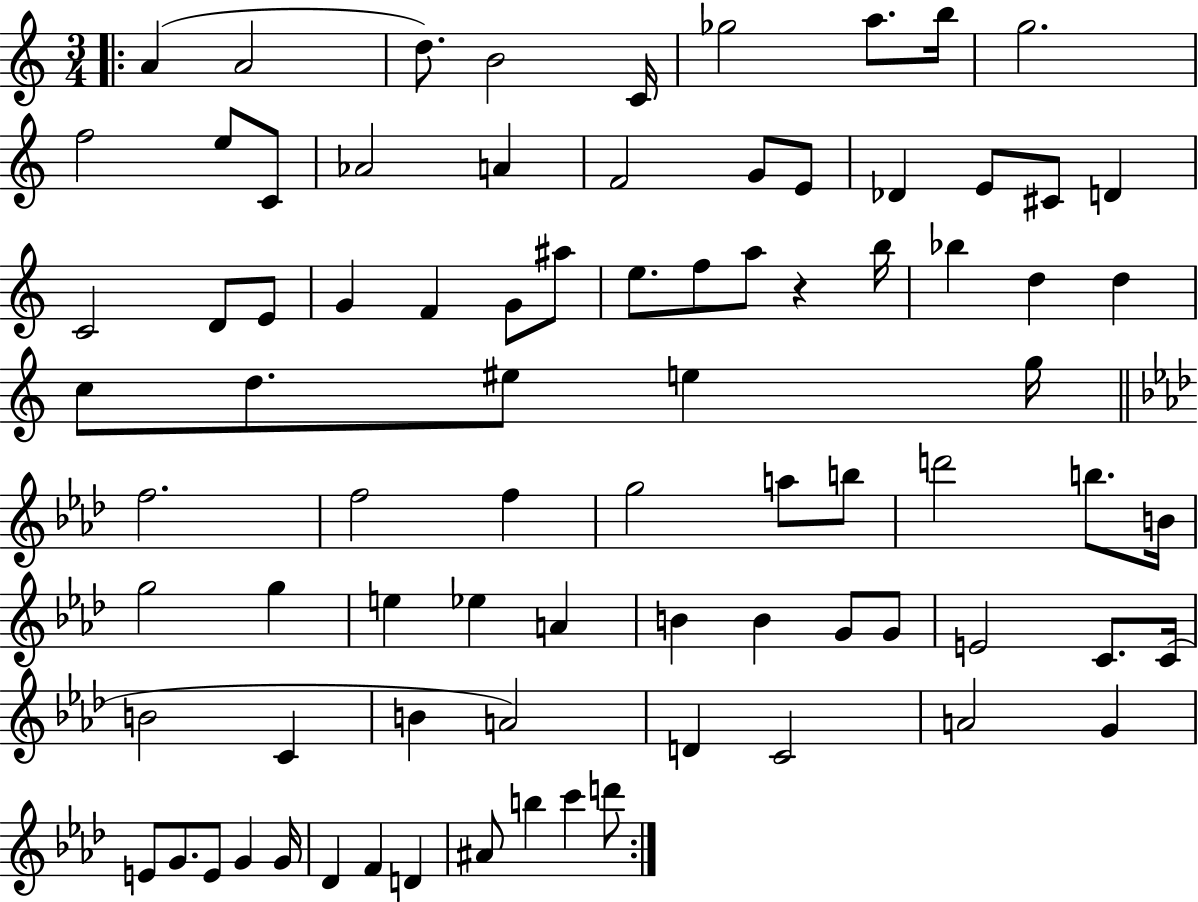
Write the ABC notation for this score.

X:1
T:
M:3/4
L:1/8
K:C
|: (A2 A4 | d3/2) B4 C/2 | _g4 a3/2 b/2 | g6 |
f4 e C | _A4 =A2 | F4 G E | _D2 E ^C =D2 |
C4 D E | G2 F2 G ^a | e3/2 f a z2 b/2 | _b2 d2 d2 |
c d3/2 ^e =e2 g/2 ||
K:Fm
f6 | f4 f2 | g4 =a =b | =d'4 =b3/2 =B/2 |
g4 g2 | =e2 _e2 =A2 | =B2 =B2 G G | =E4 C3/2 (C/2 |
=B4 C2 | =B2 =A4) | =D2 C4 | =A4 G2 |
=E G3/2 =E G2 G/2 | D2 F2 =D2 | ^A =b2 c'2 =d' :|